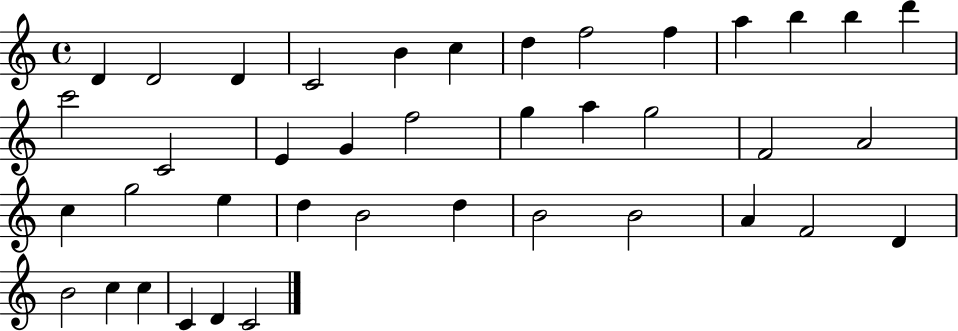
{
  \clef treble
  \time 4/4
  \defaultTimeSignature
  \key c \major
  d'4 d'2 d'4 | c'2 b'4 c''4 | d''4 f''2 f''4 | a''4 b''4 b''4 d'''4 | \break c'''2 c'2 | e'4 g'4 f''2 | g''4 a''4 g''2 | f'2 a'2 | \break c''4 g''2 e''4 | d''4 b'2 d''4 | b'2 b'2 | a'4 f'2 d'4 | \break b'2 c''4 c''4 | c'4 d'4 c'2 | \bar "|."
}